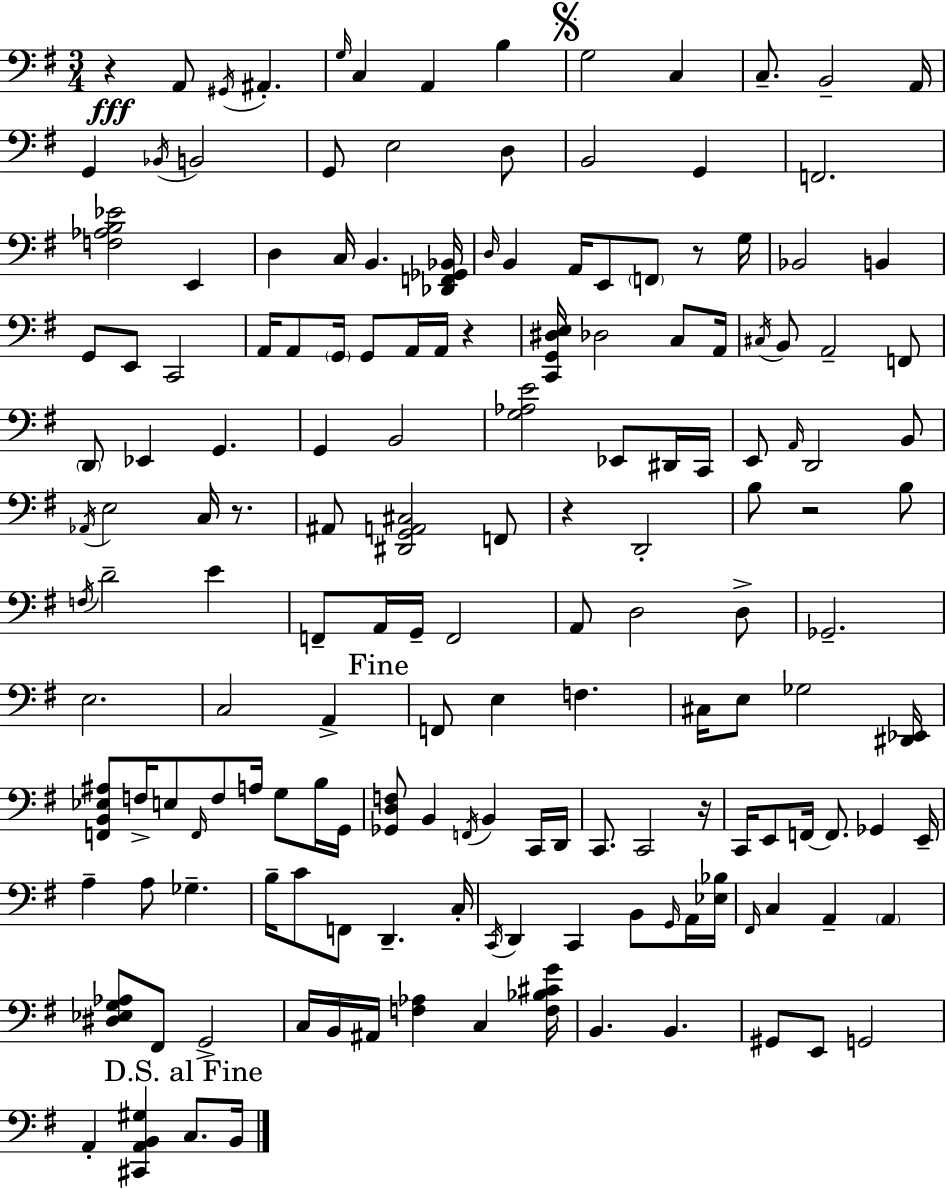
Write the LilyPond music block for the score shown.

{
  \clef bass
  \numericTimeSignature
  \time 3/4
  \key g \major
  r4\fff a,8 \acciaccatura { gis,16 } ais,4.-. | \grace { g16 } c4 a,4 b4 | \mark \markup { \musicglyph "scripts.segno" } g2 c4 | c8.-- b,2-- a,16 | \break g,4 \acciaccatura { bes,16 } b,2 | g,8 e2 d8 | b,2 g,4 | f,2. | \break <f aes b ees'>2 e,4 | d4 c16 b,4. <des, f, ges, bes,>16 | \grace { d16 } b,4 a,16 e,8 \parenthesize f,8 r8 g16 | bes,2 b,4 | \break g,8 e,8 c,2 | a,16 a,8 \parenthesize g,16 g,8 a,16 a,16 r4 | <c, g, dis e>16 des2 c8 a,16 | \acciaccatura { cis16 } b,8 a,2-- f,8 | \break \parenthesize d,8 ees,4 g,4. | g,4 b,2 | <g aes e'>2 ees,8 dis,16 c,16 | e,8 \grace { a,16 } d,2 b,8 | \break \acciaccatura { aes,16 } e2 c16 r8. | ais,8 <dis, g, a, cis>2 f,8 | r4 d,2-. | b8 r2 b8 | \break \acciaccatura { f16 } d'2-- e'4 | f,8-- a,16 g,16-- f,2 | a,8 d2 d8-> | ges,2.-- | \break e2. | c2 a,4-> | \once \override Score.RehearsalMark.break-visibility = #begin-of-line-invisible \once \override Score.RehearsalMark.self-alignment-X = #RIGHT \mark "Fine" f,8 e4 f4. | cis16 e8 ges2 <dis, ees,>16 | \break <f, b, ees ais>8 f16-> e8 \grace { f,16 } f8 a16 g8 b16 g,16 | <ges, d f>8 b,4 \acciaccatura { f,16 } b,4 c,16 d,16 | c,8. c,2 r16 | c,16 e,8 f,16~ f,8. ges,4 e,16-- | \break a4-- a8 ges4.-- | b16-- c'8 f,8 d,4.-- c16-. | \acciaccatura { c,16 } d,4 c,4 b,8 \grace { g,16 } a,16 <ees bes>16 | \grace { fis,16 } c4 a,4-- \parenthesize a,4 | \break <dis ees g aes>8 fis,8 g,2-> | c16 b,16 ais,16 <f aes>4 c4 <f bes cis' g'>16 | b,4. b,4. | gis,8 e,8 g,2 | \break a,4-. <cis, a, b, gis>4 c8. b,16 | \once \override Score.RehearsalMark.break-visibility = #begin-of-line-invisible \once \override Score.RehearsalMark.self-alignment-X = #RIGHT \mark "D.S. al Fine" \bar "|."
}